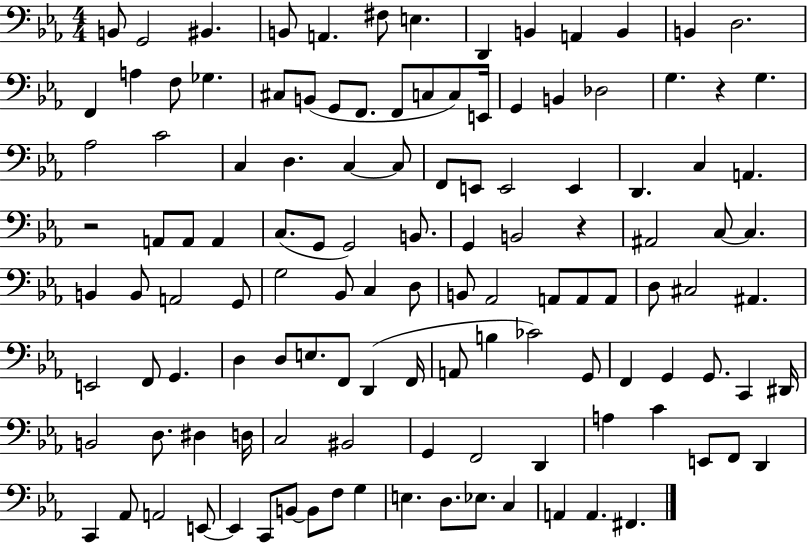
{
  \clef bass
  \numericTimeSignature
  \time 4/4
  \key ees \major
  b,8 g,2 bis,4. | b,8 a,4. fis8 e4. | d,4 b,4 a,4 b,4 | b,4 d2. | \break f,4 a4 f8 ges4. | cis8 b,8( g,8 f,8. f,8 c8 c8) e,16 | g,4 b,4 des2 | g4. r4 g4. | \break aes2 c'2 | c4 d4. c4~ c8 | f,8 e,8 e,2 e,4 | d,4. c4 a,4. | \break r2 a,8 a,8 a,4 | c8.( g,8 g,2) b,8. | g,4 b,2 r4 | ais,2 c8~ c4. | \break b,4 b,8 a,2 g,8 | g2 bes,8 c4 d8 | b,8 aes,2 a,8 a,8 a,8 | d8 cis2 ais,4. | \break e,2 f,8 g,4. | d4 d8 e8. f,8 d,4( f,16 | a,8 b4 ces'2) g,8 | f,4 g,4 g,8. c,4 dis,16 | \break b,2 d8. dis4 d16 | c2 bis,2 | g,4 f,2 d,4 | a4 c'4 e,8 f,8 d,4 | \break c,4 aes,8 a,2 e,8~ | e,4 c,8 b,8~ b,8 f8 g4 | e4. d8. ees8. c4 | a,4 a,4. fis,4. | \break \bar "|."
}